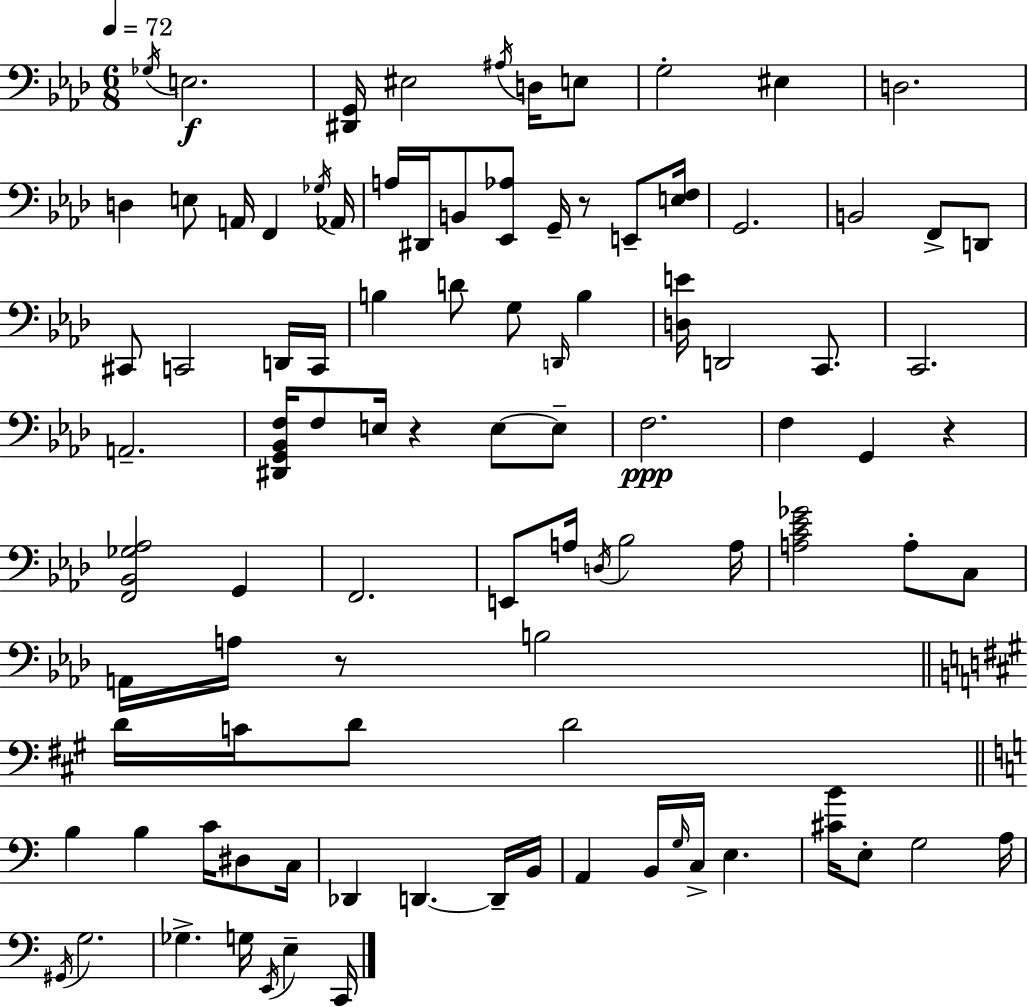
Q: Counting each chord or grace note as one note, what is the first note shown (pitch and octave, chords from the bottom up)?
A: Gb3